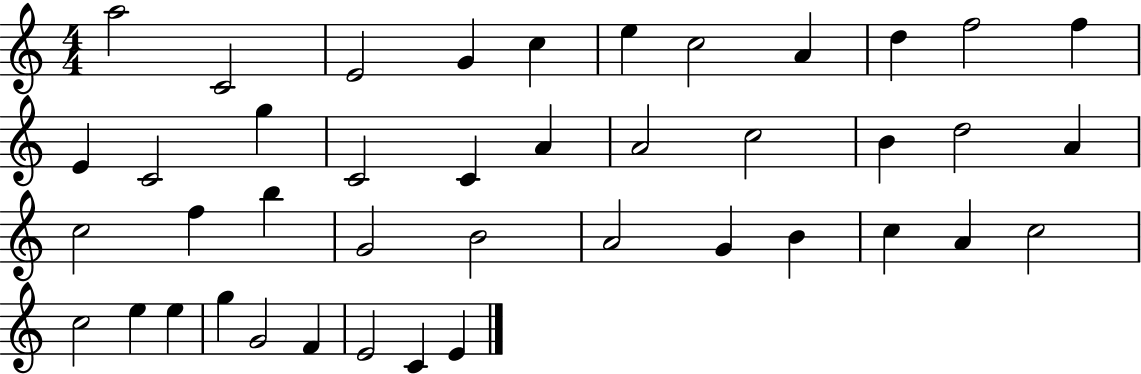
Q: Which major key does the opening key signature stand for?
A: C major